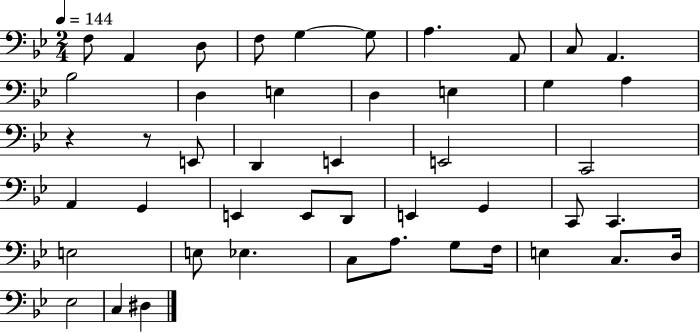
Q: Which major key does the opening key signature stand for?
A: Bb major